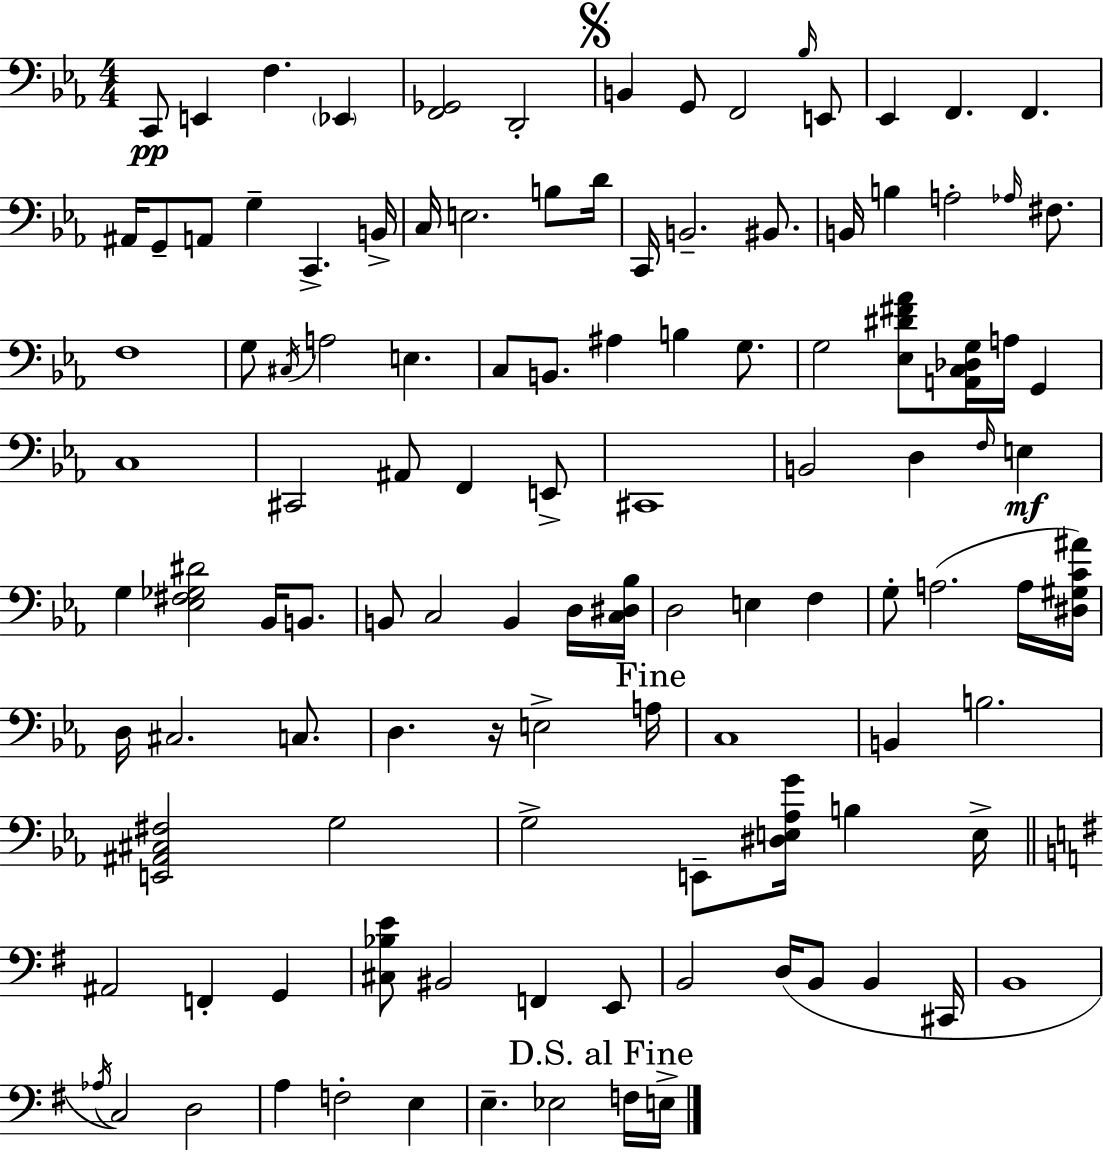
X:1
T:
M:4/4
L:1/8
K:Cm clef=bass
!pp!C,, =E,,2 F,3 _E,,2 | [F,,_G,,]4 .D,,4 !segno!| =B,,2 G,, F,,4 {_B,/2} =E,, | E,,2 F,,3 F,,3 |
^A,,/2 !tenuto!G,, =A,, !tenuto!G,2 !accent!C,,3 !accent!=B,,/2 | C,/2 =E,6 =B, D/2 | C,,/2 !tenuto!=B,,6 ^B,,3/2 | =B,,/2 =B,2 .=A,4 {_A,/2} ^F,3/2 |
F,8 | G, {/^C,/2} =A,4 =E,3 | C, =B,,3/2 ^A,2 =B,2 G,3/2 | G,4 [E,^D^FA] [=A,,C,_D,G,]/2 =A,/2 G,,2 |
C,8 | ^C,,4 ^A,, F,,2 !accent!=E,, | ^C,,8 | =B,,4 D,2 {F,/2} !mf!=E,2 |
G,2 [E,^F,_G,^D]4 B,,/2 =B,,3/2 | =B,, C,4 =B,,2 D,/2 [C,^D,_B,]/2 | D,4 =E,2 F,2 | .G, (=A,6 =A,/2 [^D,^G,C^A]/2) |
D,/2 ^C,6 =C,3/2 | D,3 z/2 !accent!=E,4 =A,/2 "^Fine"| C,8 | =B,,2 =B,6 |
[=E,,^A,,^C,^F,]4 G,4 | !accent!G,4 !tenuto!=E,, [^D,=E,A,G]/2 =B,2 !accent!=E,/2 ||
K:Em clef=bass
^A,,4 .=F,,2 G,,2 | [^C,_B,E] ^B,,4 =F,,2 E,, | B,,4 (D,/2 B,, B,,2 ^C,,/2 | B,,8 |
{/_A,/2} C,4) D,4 | A,2 .=F,4 E,2 | !tenuto!E,3 _E,4 =F,/2 !accent!=E,/2 "^D.S. al Fine"|]